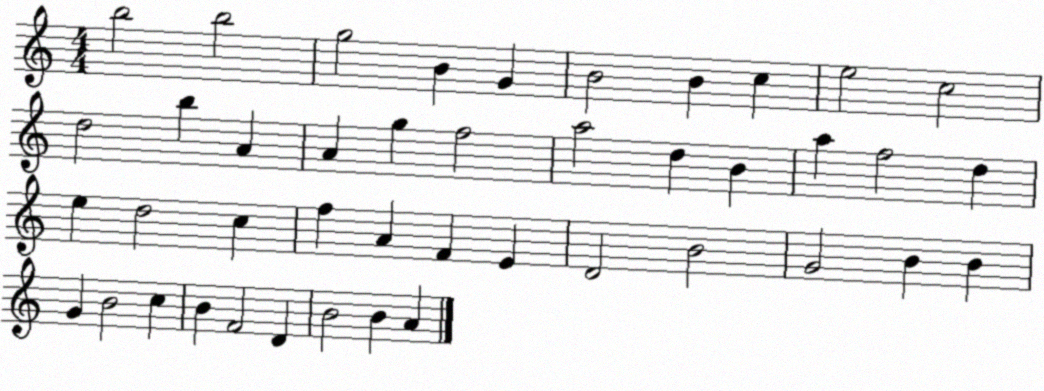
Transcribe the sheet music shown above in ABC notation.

X:1
T:
M:4/4
L:1/8
K:C
b4 b4 | g4 B2 G2 | B4 B2 c2 | e4 c4 |
d4 b2 A2 | A2 g2 f4 | a4 d2 B2 | a2 f4 d2 |
e2 d4 c2 | f2 A2 F2 E2 | D4 B4 | G4 B2 B2 |
G2 B4 c2 | B2 F4 D2 | B4 B2 A2 |]